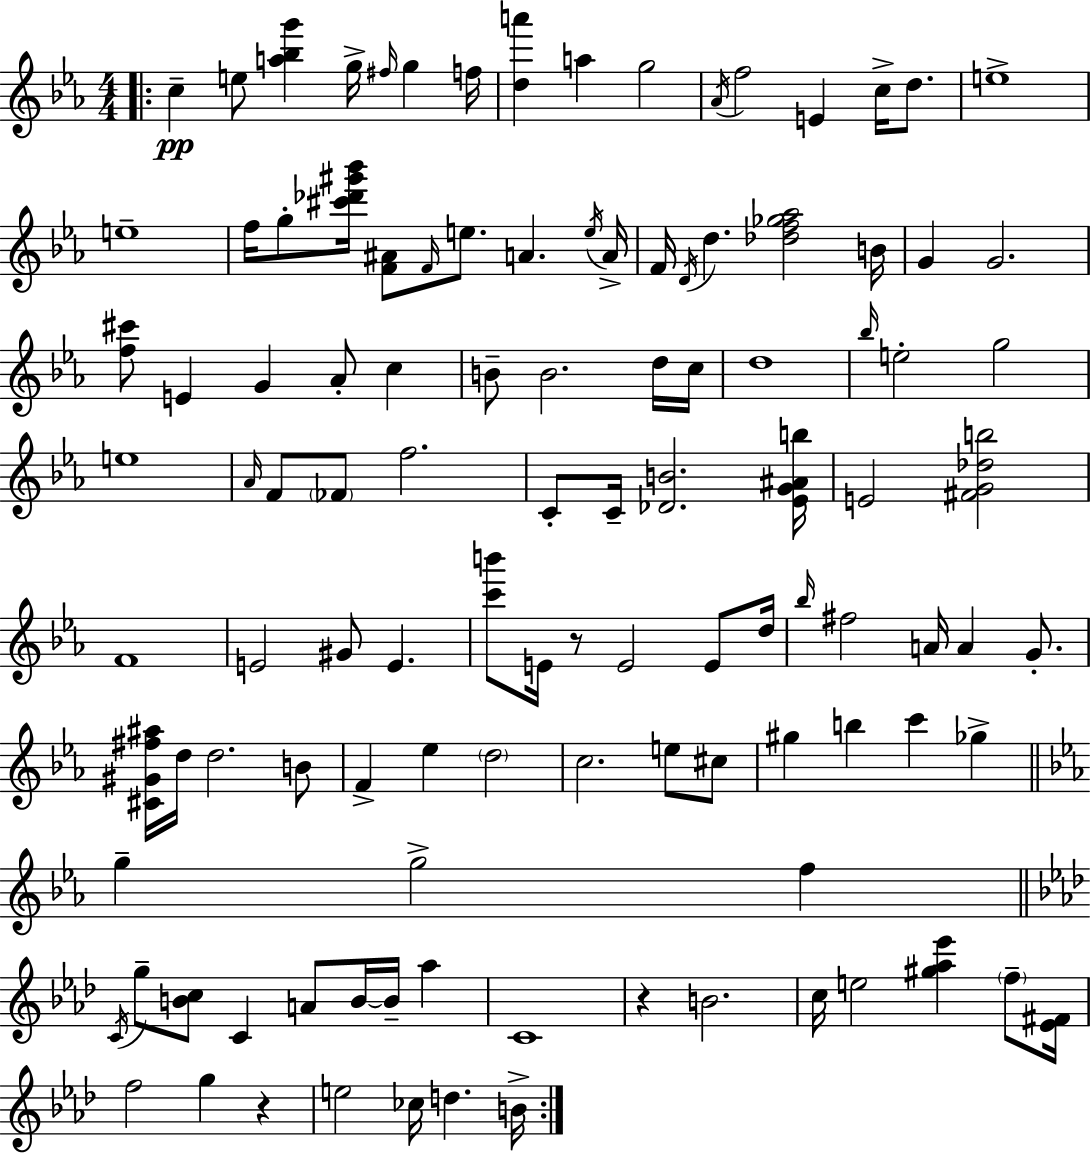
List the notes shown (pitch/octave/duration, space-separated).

C5/q E5/e [A5,Bb5,G6]/q G5/s {F#5/s} G5/q F5/s [D5,A6]/q A5/q G5/h {Ab4/s} F5/h E4/q C5/s D5/e. E5/w E5/w F5/s G5/e [C#6,Db6,G#6,Bb6]/s [F4,A#4]/e {F4/s} E5/e. A4/q. {E5/s} A4/s F4/s {D4/s} D5/q. [Db5,F5,Gb5,Ab5]/h B4/s G4/q G4/h. [F5,C#6]/e E4/q G4/q Ab4/e C5/q B4/e B4/h. D5/s C5/s D5/w {Bb5/s} E5/h G5/h E5/w {Ab4/s} F4/e Fb4/e F5/h. C4/e C4/s [Db4,B4]/h. [Eb4,G4,A#4,B5]/s E4/h [F#4,G4,Db5,B5]/h F4/w E4/h G#4/e E4/q. [C6,B6]/e E4/s R/e E4/h E4/e D5/s {Bb5/s} F#5/h A4/s A4/q G4/e. [C#4,G#4,F#5,A#5]/s D5/s D5/h. B4/e F4/q Eb5/q D5/h C5/h. E5/e C#5/e G#5/q B5/q C6/q Gb5/q G5/q G5/h F5/q {C4/s} G5/e [B4,C5]/e C4/q A4/e B4/s B4/s Ab5/q C4/w R/q B4/h. C5/s E5/h [G#5,Ab5,Eb6]/q F5/e [Eb4,F#4]/s F5/h G5/q R/q E5/h Cb5/s D5/q. B4/s